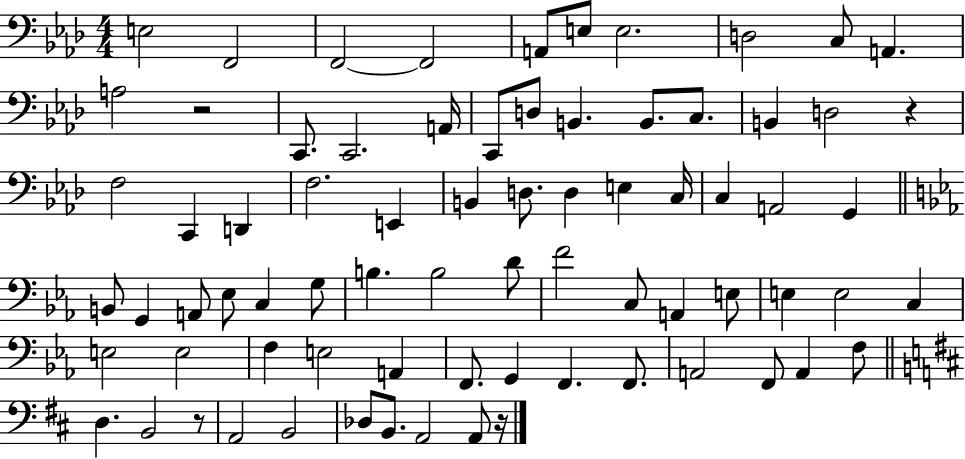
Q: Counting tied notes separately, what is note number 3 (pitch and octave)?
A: F2